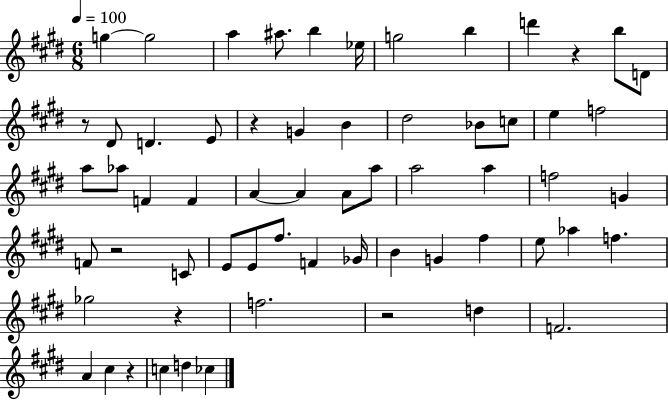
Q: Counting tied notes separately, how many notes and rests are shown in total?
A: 62